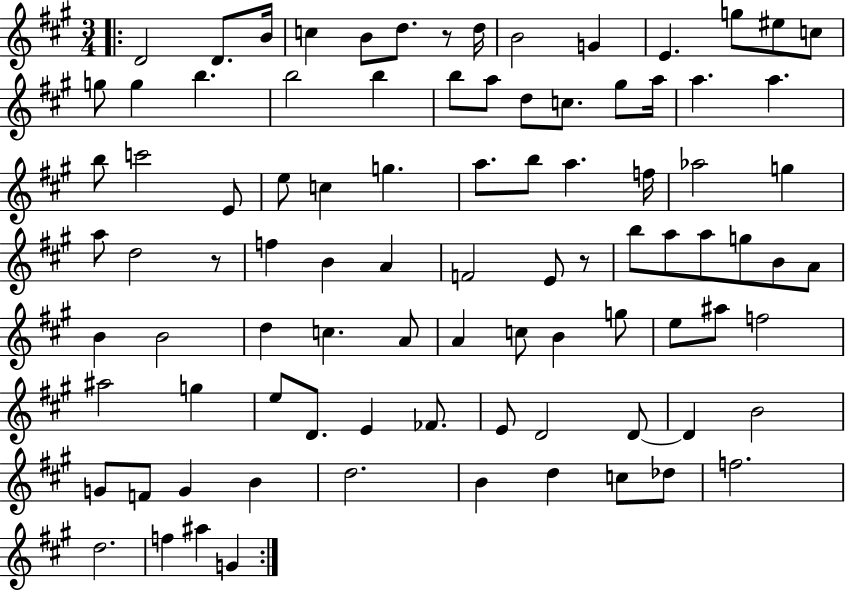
X:1
T:
M:3/4
L:1/8
K:A
|: D4 D3/2 B/2 | =c2 B d3/2 z d/2 | B4 =G2 | E3 =g ^e =c |
=g =g2 b3 | b4 b2 | b a d =c3/2 g a/2 | a3 a3 |
b =c'4 E | e =c2 =g3 | a3/2 b a3 =f/2 | _a4 =g2 |
a d4 z | =f2 B2 A2 | =F4 E z | b a a =g B A |
B2 B4 | d2 =c3 A | A2 =c B2 =g | e ^a =f4 |
^a4 =g2 | e D3/2 E2 _F3/2 | E D4 D- | D2 B4 |
=G =F =G2 B2 | d6 | B2 d2 =c _d | =f6 |
d6 | =f2 ^a2 =G2 :|